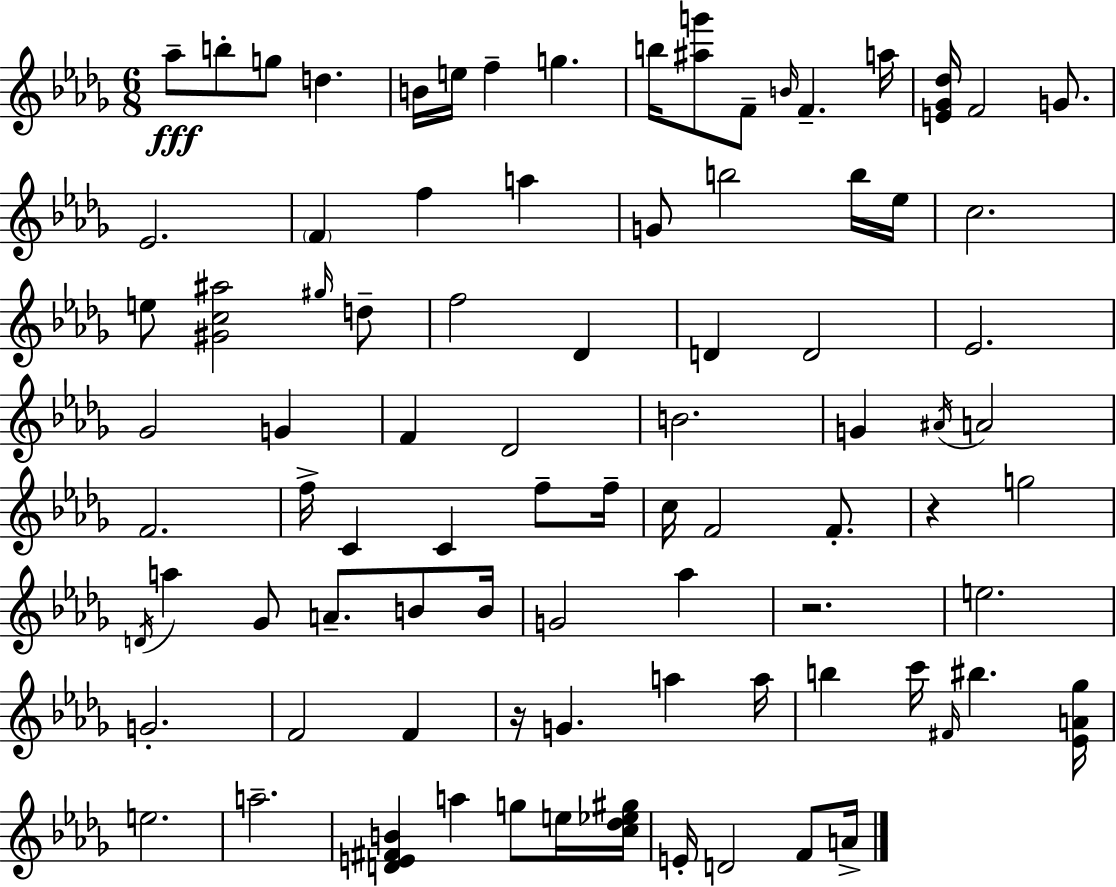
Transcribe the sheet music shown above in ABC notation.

X:1
T:
M:6/8
L:1/8
K:Bbm
!fff!!tenuto!a .=b =g =d3 | =B/2 =e/2 !tenuto!f2 =g3 | =b/2 [^a=g'] !tenuto!F {=B/2} !tenuto!F3 =a/2 | [=EGd]/2 F4 =G3/2 |
E6 | F2 f2 =a2 | =G =b4 =b/2 e/2 | c6 |
=e [^Gc^a]4 {^g/2} !tenuto!=d | f4 D2 | =D2 =D4 | E6 |
G4 =G2 | F2 D4 | =B6 | =G2 {/^A/2} =A4 |
F6 | !accent!f/2 C2 C2 !tenuto!f !tenuto!f/2 | c/2 F4 .F3/2 | z2 =g4 |
{/=D/2} =a2 G !tenuto!=A3/2 =B =B/2 | =G4 a2 | z6 | =e6 |
.=G6 | F4 F2 | z/2 =G3 =a2 =a/2 | =b2 c'/2 {^F/2} ^b3 [E=Ag]/2 |
=e6 | !tenuto!=a6 | [=D=E^F=B]2 =a2 =g =e/2 [c_d_e^g]/2 | .=E/2 =D4 F !accent!=A/2 |]